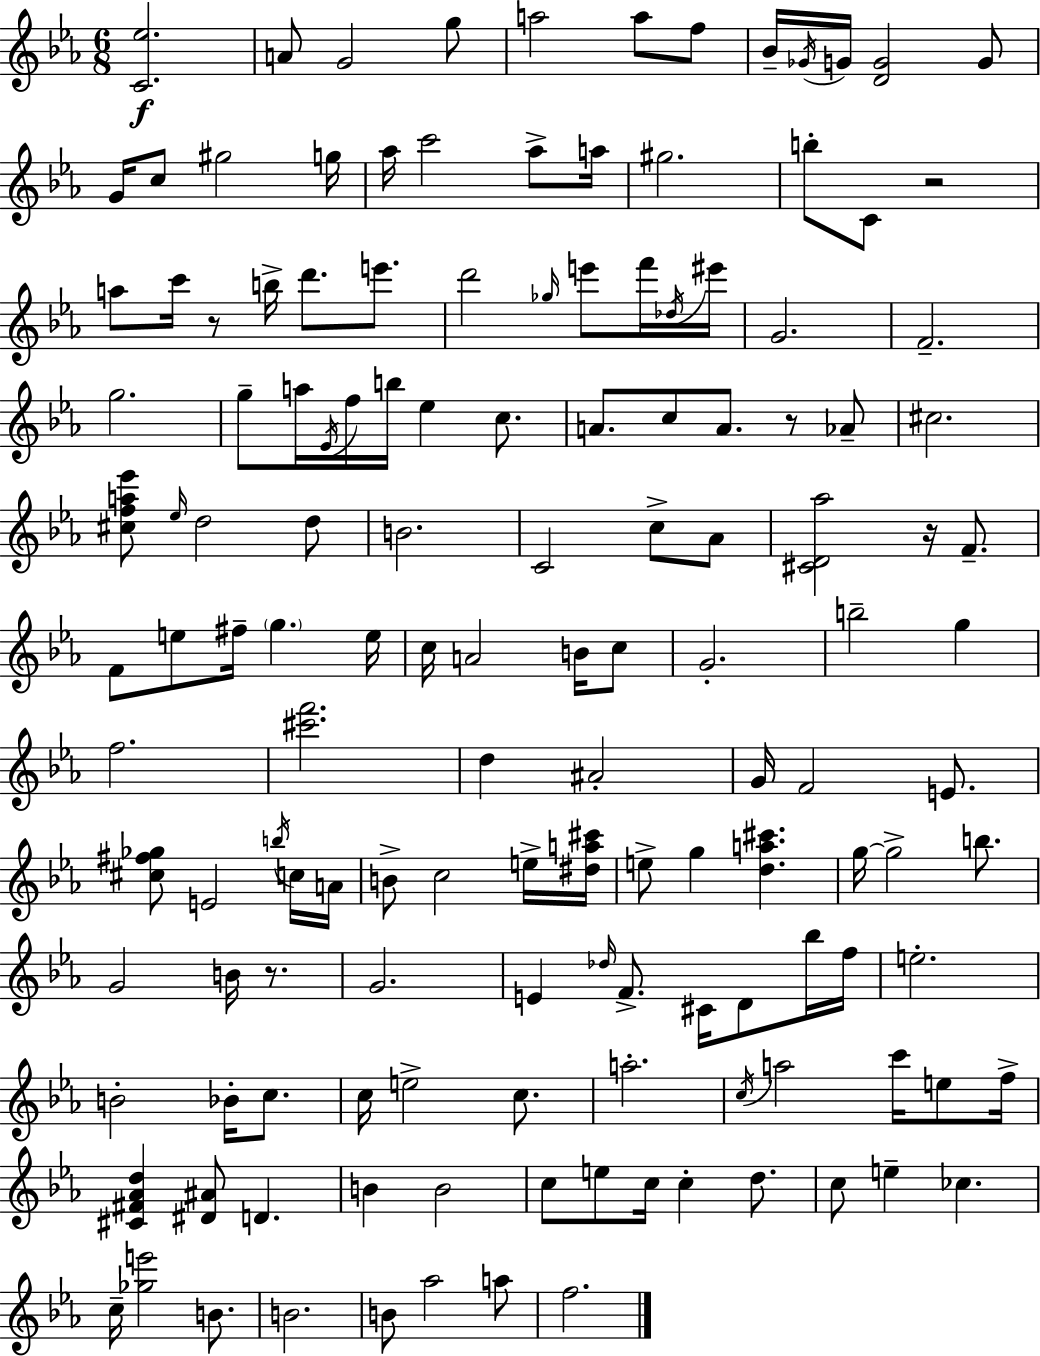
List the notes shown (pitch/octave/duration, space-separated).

[C4,Eb5]/h. A4/e G4/h G5/e A5/h A5/e F5/e Bb4/s {Gb4/s} G4/s [D4,G4]/h G4/e G4/s C5/e G#5/h G5/s Ab5/s C6/h Ab5/e A5/s G#5/h. B5/e C4/e R/h A5/e C6/s R/e B5/s D6/e. E6/e. D6/h {Gb5/s} E6/e F6/s {Db5/s} E#6/s G4/h. F4/h. G5/h. G5/e A5/s {Eb4/s} F5/s B5/s Eb5/q C5/e. A4/e. C5/e A4/e. R/e Ab4/e C#5/h. [C#5,F5,A5,Eb6]/e {Eb5/s} D5/h D5/e B4/h. C4/h C5/e Ab4/e [C#4,D4,Ab5]/h R/s F4/e. F4/e E5/e F#5/s G5/q. E5/s C5/s A4/h B4/s C5/e G4/h. B5/h G5/q F5/h. [C#6,F6]/h. D5/q A#4/h G4/s F4/h E4/e. [C#5,F#5,Gb5]/e E4/h {B5/s} C5/s A4/s B4/e C5/h E5/s [D#5,A5,C#6]/s E5/e G5/q [D5,A5,C#6]/q. G5/s G5/h B5/e. G4/h B4/s R/e. G4/h. E4/q {Db5/s} F4/e. C#4/s D4/e Bb5/s F5/s E5/h. B4/h Bb4/s C5/e. C5/s E5/h C5/e. A5/h. {C5/s} A5/h C6/s E5/e F5/s [C#4,F#4,Ab4,D5]/q [D#4,A#4]/e D4/q. B4/q B4/h C5/e E5/e C5/s C5/q D5/e. C5/e E5/q Cb5/q. C5/s [Gb5,E6]/h B4/e. B4/h. B4/e Ab5/h A5/e F5/h.